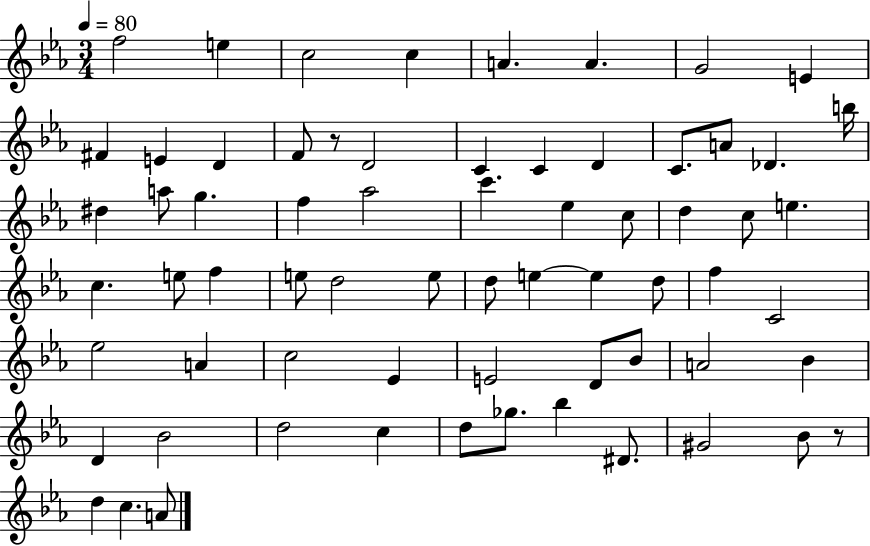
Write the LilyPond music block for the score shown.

{
  \clef treble
  \numericTimeSignature
  \time 3/4
  \key ees \major
  \tempo 4 = 80
  f''2 e''4 | c''2 c''4 | a'4. a'4. | g'2 e'4 | \break fis'4 e'4 d'4 | f'8 r8 d'2 | c'4 c'4 d'4 | c'8. a'8 des'4. b''16 | \break dis''4 a''8 g''4. | f''4 aes''2 | c'''4. ees''4 c''8 | d''4 c''8 e''4. | \break c''4. e''8 f''4 | e''8 d''2 e''8 | d''8 e''4~ e''4 d''8 | f''4 c'2 | \break ees''2 a'4 | c''2 ees'4 | e'2 d'8 bes'8 | a'2 bes'4 | \break d'4 bes'2 | d''2 c''4 | d''8 ges''8. bes''4 dis'8. | gis'2 bes'8 r8 | \break d''4 c''4. a'8 | \bar "|."
}